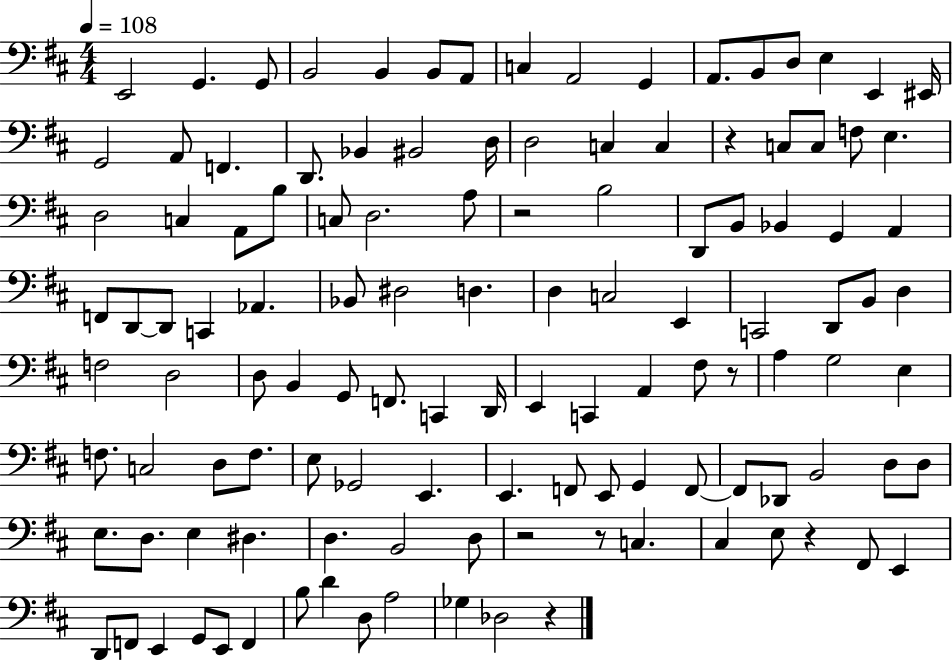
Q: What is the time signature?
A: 4/4